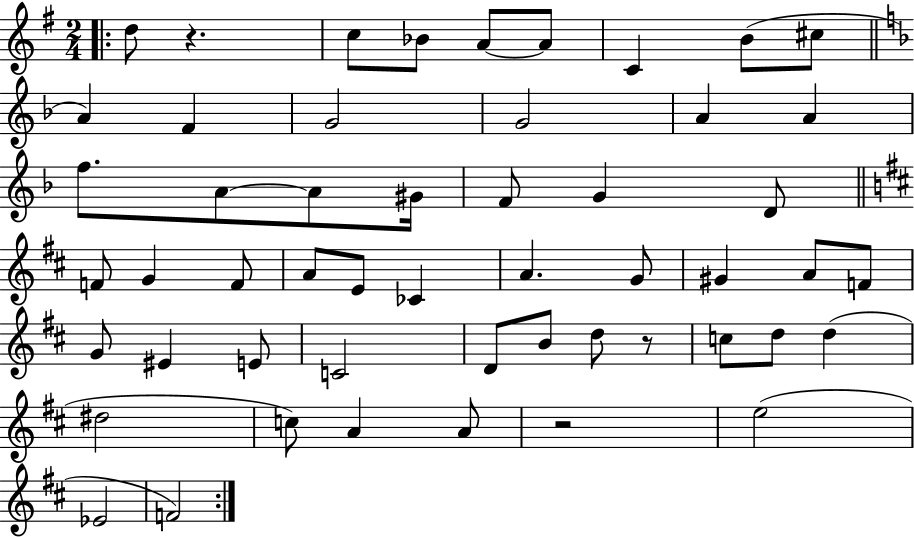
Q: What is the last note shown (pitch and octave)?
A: F4